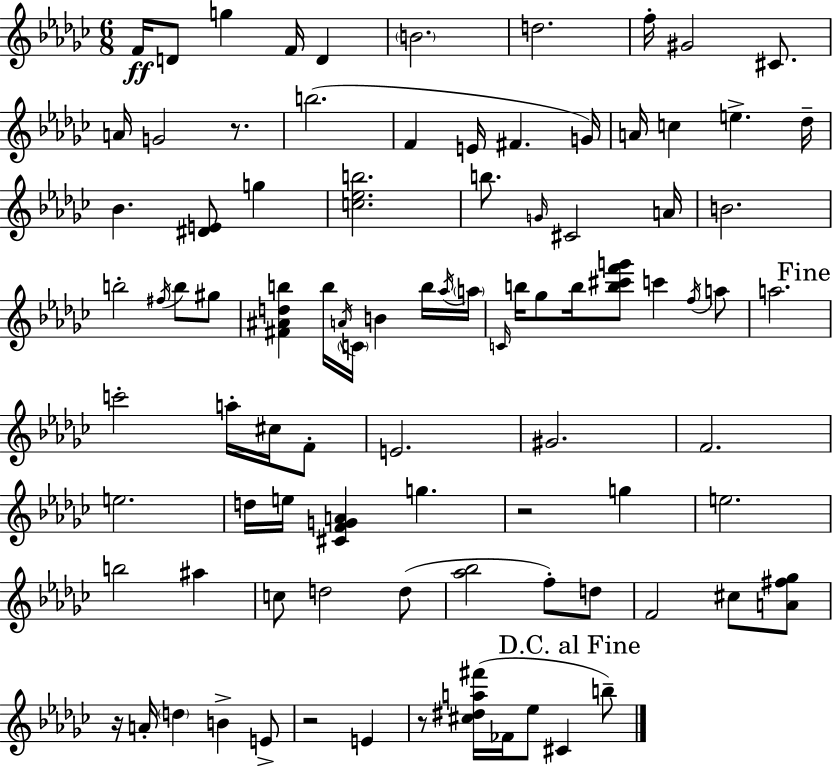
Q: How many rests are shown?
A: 5